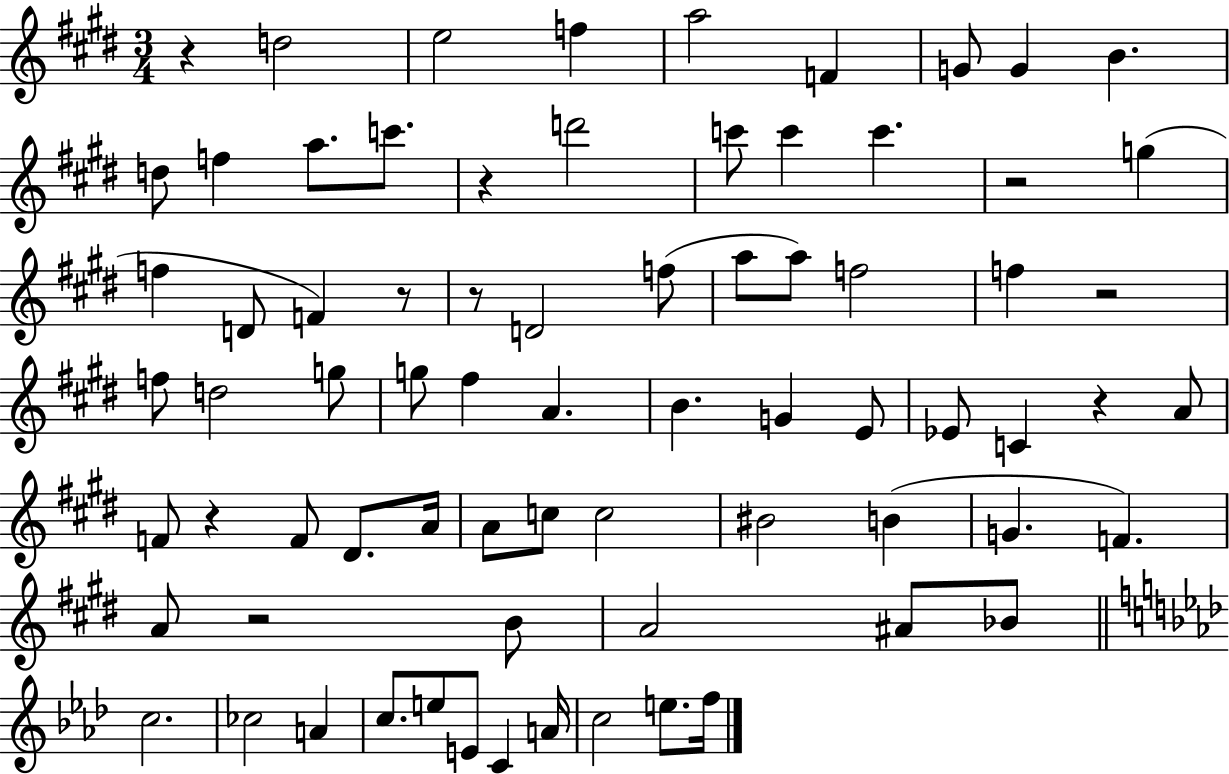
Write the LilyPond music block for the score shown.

{
  \clef treble
  \numericTimeSignature
  \time 3/4
  \key e \major
  r4 d''2 | e''2 f''4 | a''2 f'4 | g'8 g'4 b'4. | \break d''8 f''4 a''8. c'''8. | r4 d'''2 | c'''8 c'''4 c'''4. | r2 g''4( | \break f''4 d'8 f'4) r8 | r8 d'2 f''8( | a''8 a''8) f''2 | f''4 r2 | \break f''8 d''2 g''8 | g''8 fis''4 a'4. | b'4. g'4 e'8 | ees'8 c'4 r4 a'8 | \break f'8 r4 f'8 dis'8. a'16 | a'8 c''8 c''2 | bis'2 b'4( | g'4. f'4.) | \break a'8 r2 b'8 | a'2 ais'8 bes'8 | \bar "||" \break \key aes \major c''2. | ces''2 a'4 | c''8. e''8 e'8 c'4 a'16 | c''2 e''8. f''16 | \break \bar "|."
}